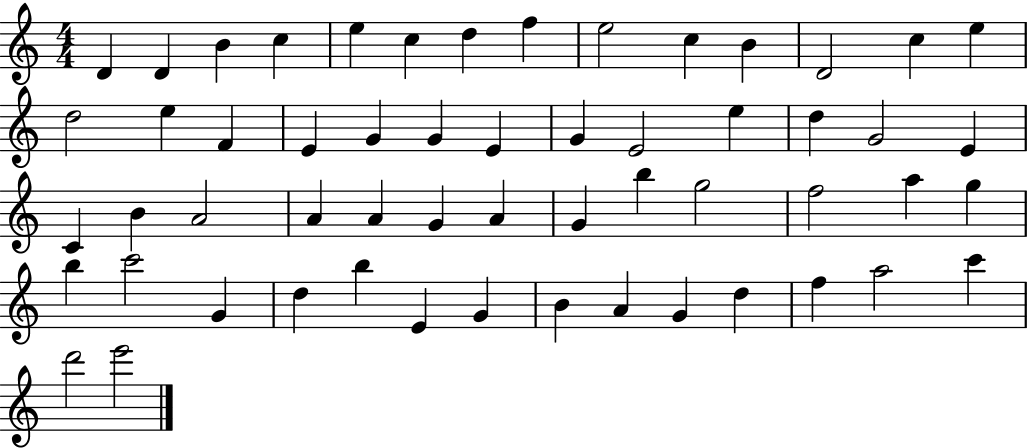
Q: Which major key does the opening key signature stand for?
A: C major